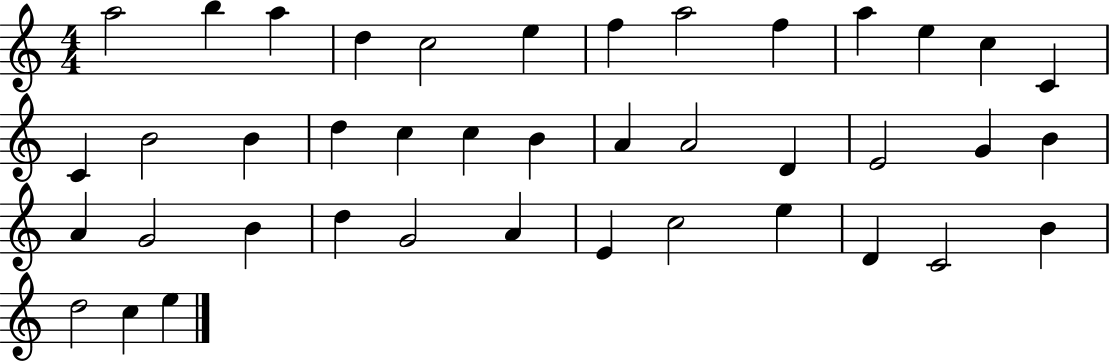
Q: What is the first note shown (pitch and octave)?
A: A5